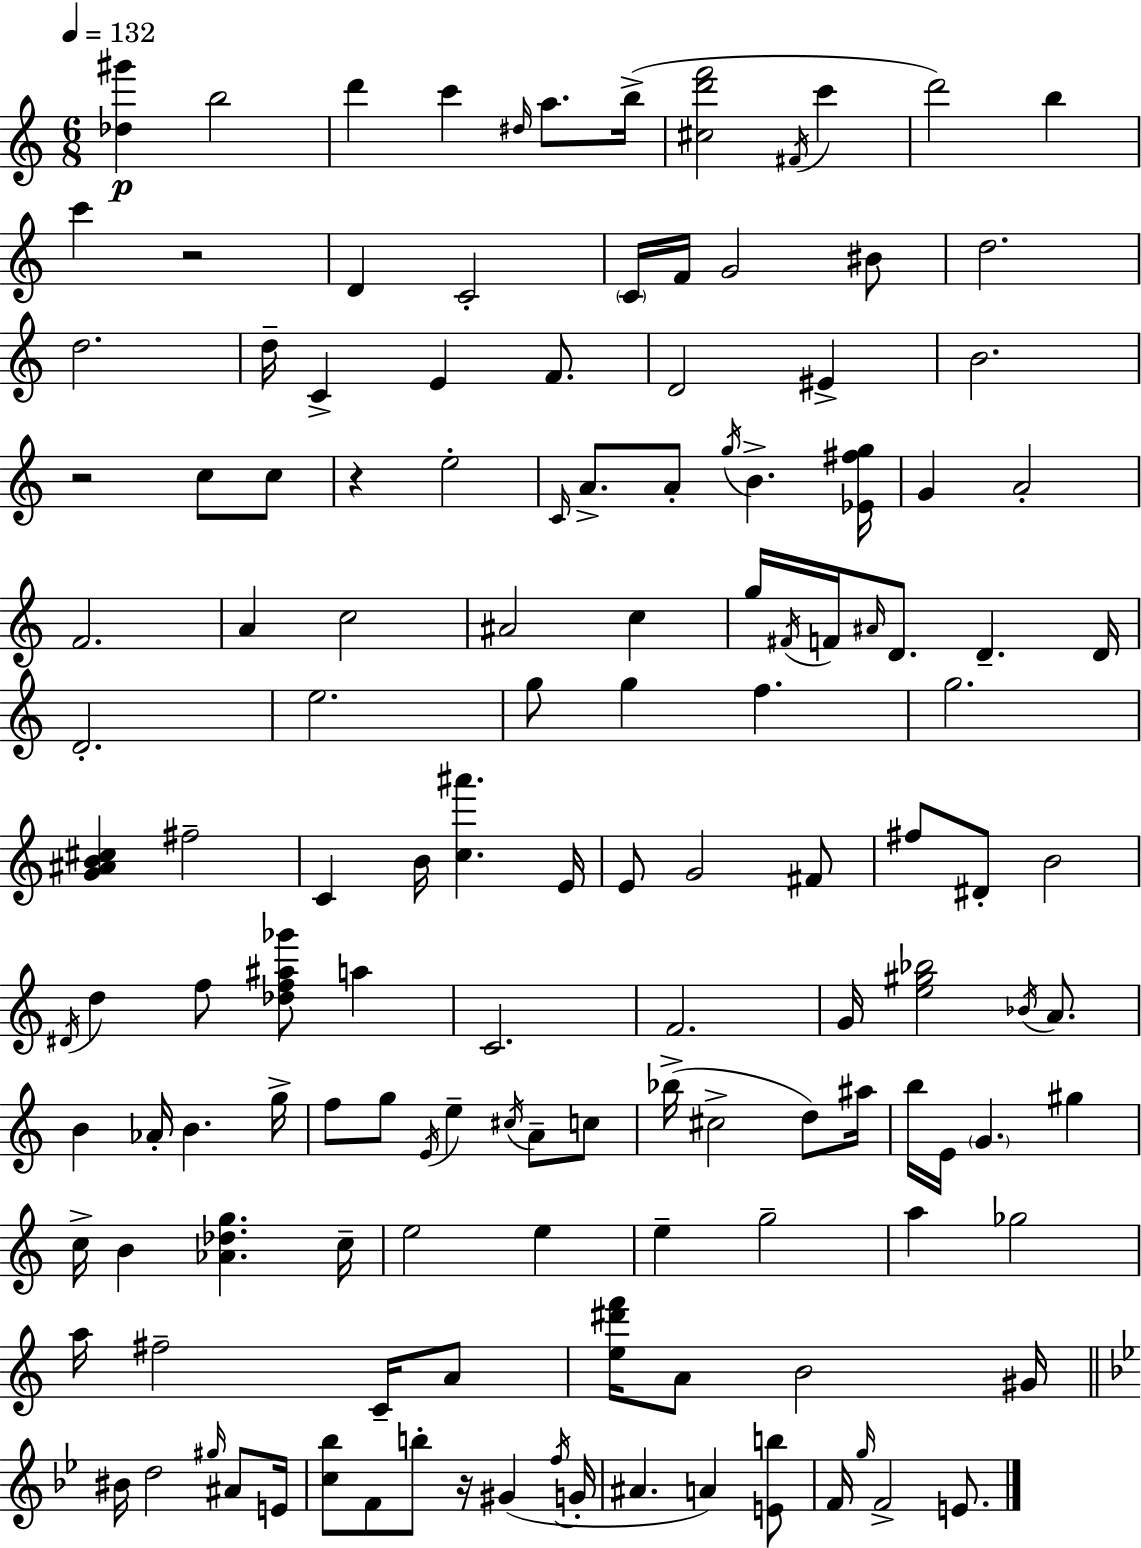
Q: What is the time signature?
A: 6/8